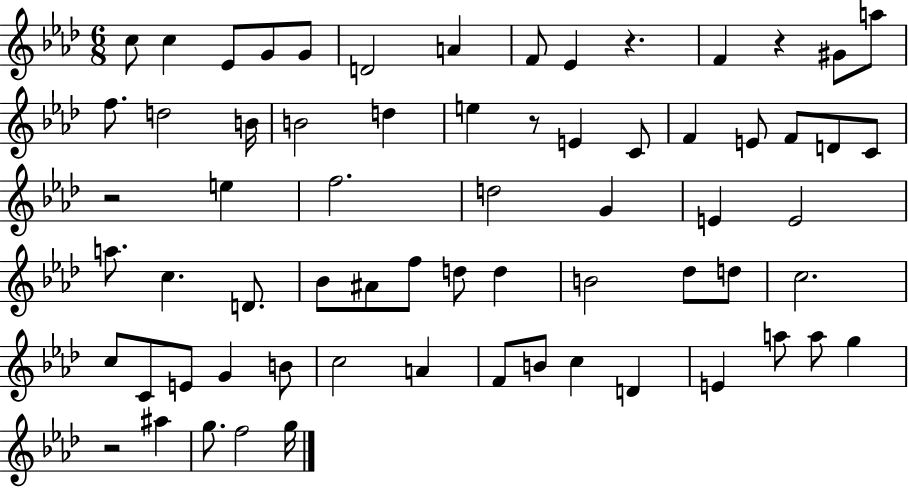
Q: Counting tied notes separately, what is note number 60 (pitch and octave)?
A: G5